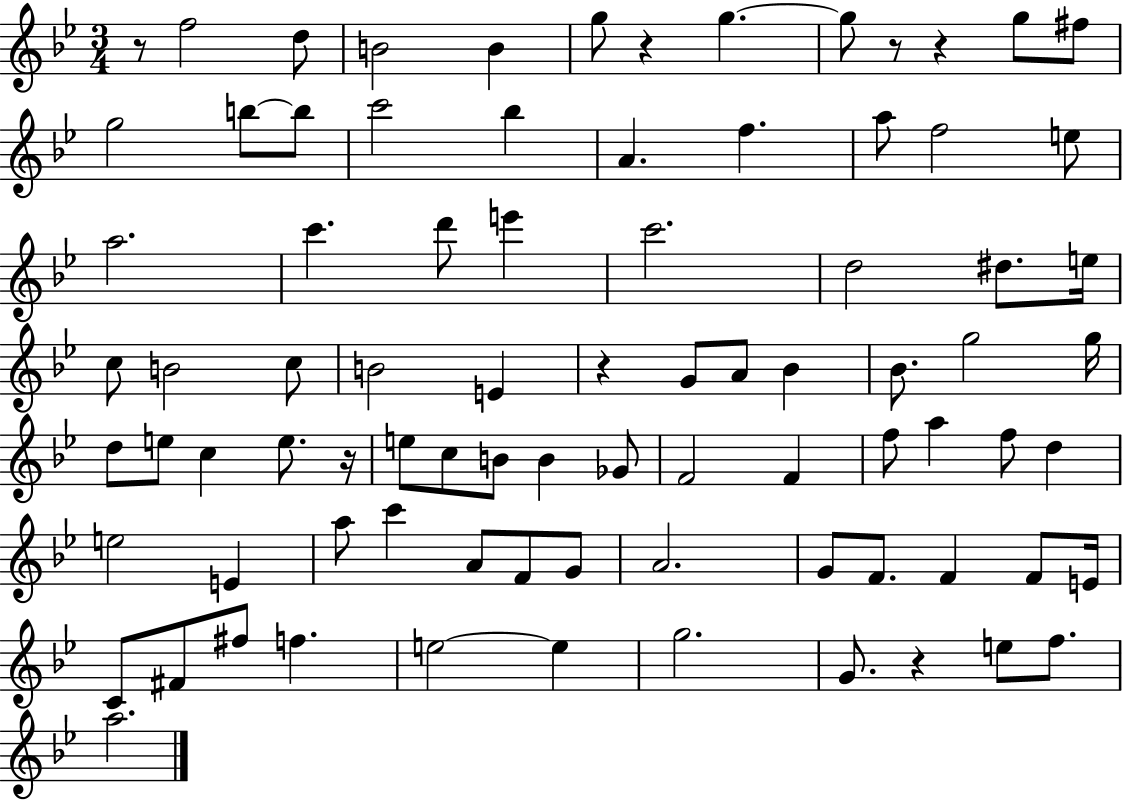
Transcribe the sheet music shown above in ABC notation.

X:1
T:
M:3/4
L:1/8
K:Bb
z f4 d | =B4 =B2 | g z2 g3- | g z z2 g ^f |
g4 =b- =b | c'4 b2 | A3 f3 | a f4 =e |
a6 | c'3 d' =e'2 | c'6 | d4 ^d3/2 =e/2 |
c =B4 c | =B4 =E2 | z2 G A B2 | B3/2 g4 g/2 |
d =e c2 =e3/2 z/2 | =e c =B =B2 _G | F4 F2 | f a2 f d2 |
=e4 =E2 | a c'2 A F G | A6 | G F3/2 F2 F =E/2 |
C ^F ^f =f3 | =e4- =e2 | g6 | G3/2 z2 =e f3/2 |
a6 |]